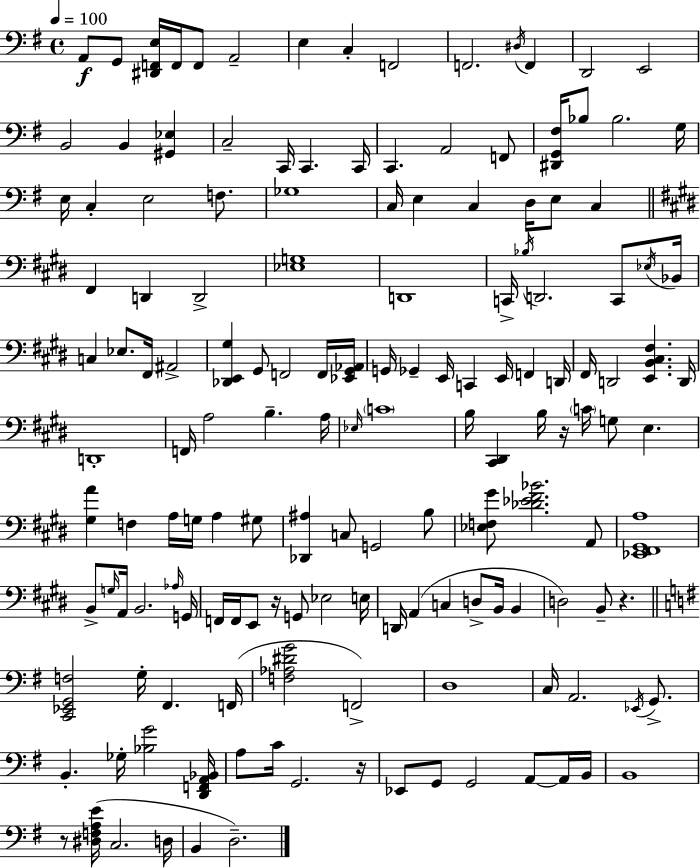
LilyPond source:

{
  \clef bass
  \time 4/4
  \defaultTimeSignature
  \key g \major
  \tempo 4 = 100
  a,8\f g,8 <dis, f, e>16 f,16 f,8 a,2-- | e4 c4-. f,2 | f,2. \acciaccatura { dis16 } f,4 | d,2 e,2 | \break b,2 b,4 <gis, ees>4 | c2-- c,16 c,4. c,16 | c,4. a,2 f,8 | <dis, g, fis>16 bes8 bes2. g16 | \break e16 c4-. e2 f8. | ges1 | c16 e4 c4 d16 e8 c4 | \bar "||" \break \key e \major fis,4 d,4 d,2-> | <ees g>1 | d,1 | c,16-> \acciaccatura { bes16 } d,2. c,8 \acciaccatura { ees16 } bes,16 | \break c4 ees8. fis,16 ais,2-> | <des, e, gis>4 gis,8 f,2 f,16 <ees, gis, aes,>16 | g,16 ges,4-- e,16 c,4 e,16 f,4 d,16 | fis,16 d,2 <e, b, cis fis>4. d,16 | \break d,1-. | f,16 a2 b4.-- a16 | \grace { ees16 } \parenthesize c'1 | b16 <cis, dis,>4 b16 r16 \parenthesize c'16 g8 e4. | \break <gis a'>4 f4 a16 g16 a4 gis8 | <des, ais>4 c8 g,2 b8 | <ees f gis'>8 <des' ees' fis' bes'>2. a,8 | <ees, fis, gis, a>1 | \break b,8-> \grace { g16 } a,16 b,2. \grace { aes16 } g,16 | f,16 f,16 e,8 r16 g,8 ees2 e16 | d,16 a,4( c4 d8-> b,16 b,4 | d2) b,8-- r4. | \break \bar "||" \break \key g \major <c, ees, g, f>2 g16-. fis,4. f,16( | <f aes dis' g'>2 f,2->) | d1 | c16 a,2. \acciaccatura { ees,16 } g,8.-> | \break b,4.-. ges16-. <bes g'>2 <d, f, a, bes,>16 | a8 c'16 g,2. r16 | ees,8 g,8 g,2 a,8~ a,16 b,16 | b,1 | \break r8 <dis f a e'>16( c2. d16 | b,4 d2.--) | \bar "|."
}